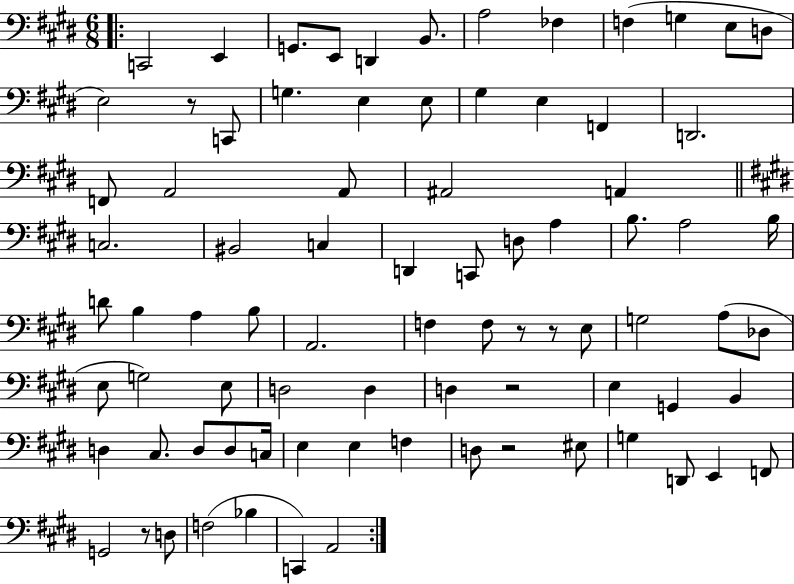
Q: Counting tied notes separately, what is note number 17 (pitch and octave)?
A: E3